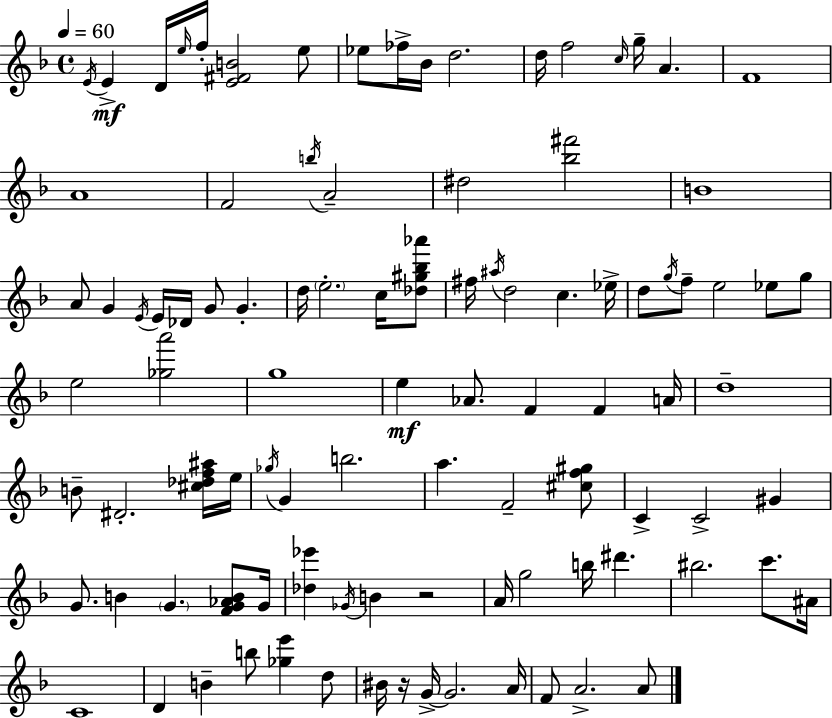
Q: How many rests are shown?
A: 2